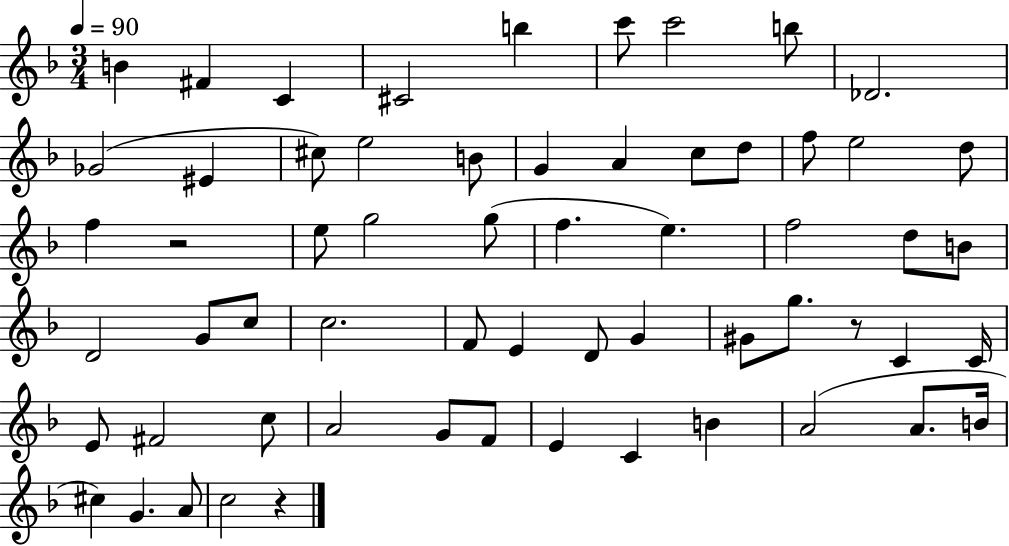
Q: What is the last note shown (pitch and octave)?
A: C5